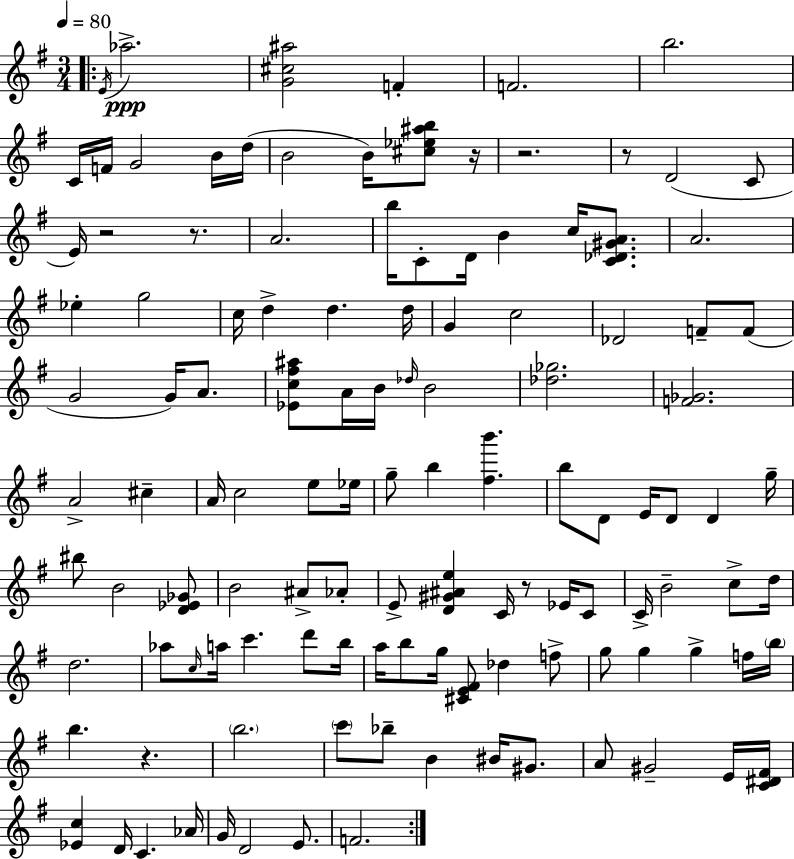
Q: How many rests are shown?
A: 7